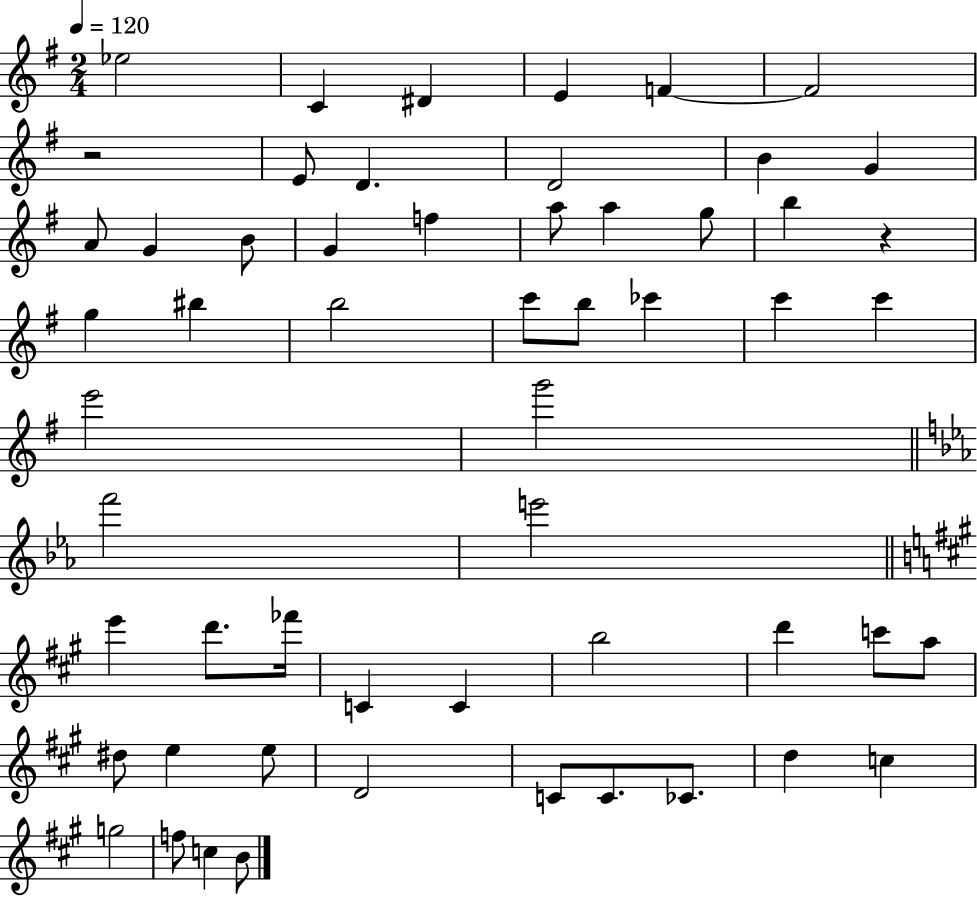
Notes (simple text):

Eb5/h C4/q D#4/q E4/q F4/q F4/h R/h E4/e D4/q. D4/h B4/q G4/q A4/e G4/q B4/e G4/q F5/q A5/e A5/q G5/e B5/q R/q G5/q B#5/q B5/h C6/e B5/e Cb6/q C6/q C6/q E6/h G6/h F6/h E6/h E6/q D6/e. Fb6/s C4/q C4/q B5/h D6/q C6/e A5/e D#5/e E5/q E5/e D4/h C4/e C4/e. Cb4/e. D5/q C5/q G5/h F5/e C5/q B4/e